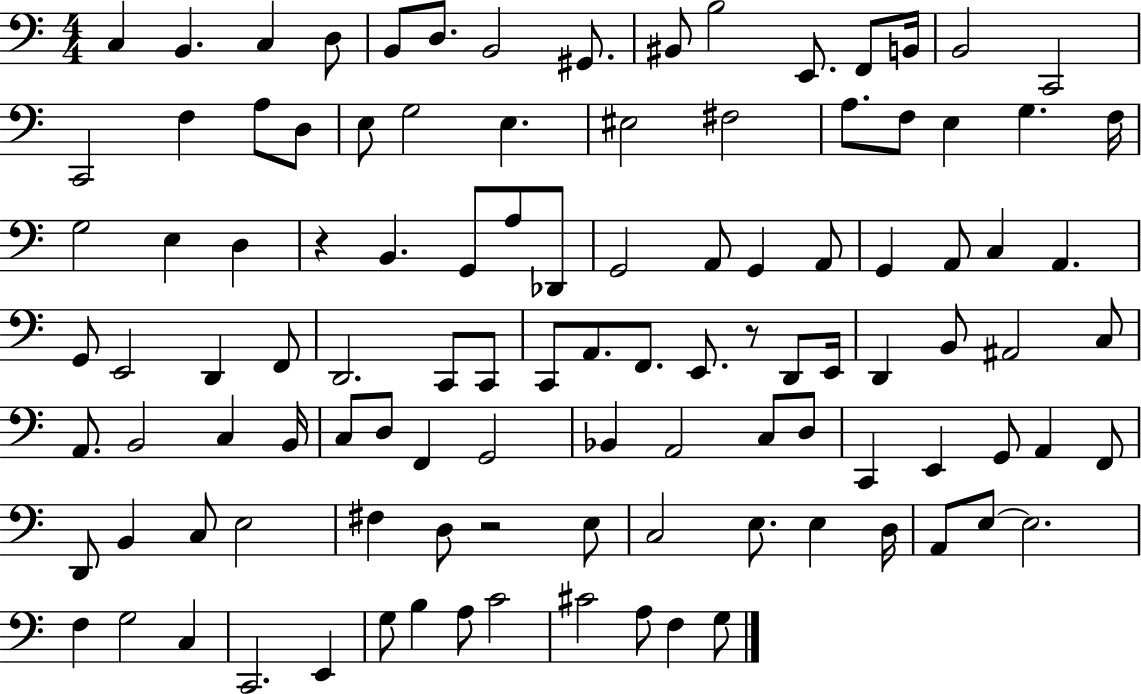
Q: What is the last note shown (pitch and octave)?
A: G3